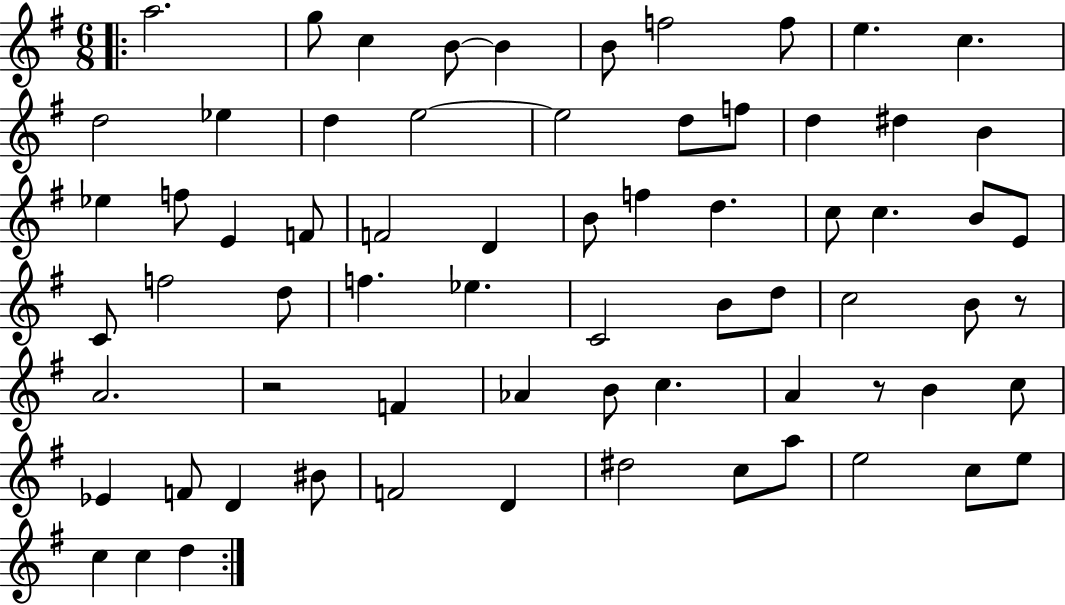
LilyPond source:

{
  \clef treble
  \numericTimeSignature
  \time 6/8
  \key g \major
  \repeat volta 2 { \bar ".|:" a''2. | g''8 c''4 b'8~ b'4 | b'8 f''2 f''8 | e''4. c''4. | \break d''2 ees''4 | d''4 e''2~ | e''2 d''8 f''8 | d''4 dis''4 b'4 | \break ees''4 f''8 e'4 f'8 | f'2 d'4 | b'8 f''4 d''4. | c''8 c''4. b'8 e'8 | \break c'8 f''2 d''8 | f''4. ees''4. | c'2 b'8 d''8 | c''2 b'8 r8 | \break a'2. | r2 f'4 | aes'4 b'8 c''4. | a'4 r8 b'4 c''8 | \break ees'4 f'8 d'4 bis'8 | f'2 d'4 | dis''2 c''8 a''8 | e''2 c''8 e''8 | \break c''4 c''4 d''4 | }
}